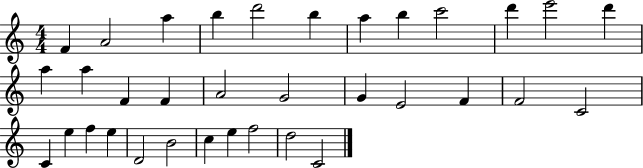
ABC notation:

X:1
T:
M:4/4
L:1/8
K:C
F2 A4 a2 | b2 d'4 b2 | a2 b2 c'4 | d'2 e'4 d'2 |
a2 a2 F2 F2 | A4 G4 | G2 E4 F2 | F4 C4 |
C2 e2 f2 e2 | D4 B4 | c2 e2 f4 | d4 C4 |]